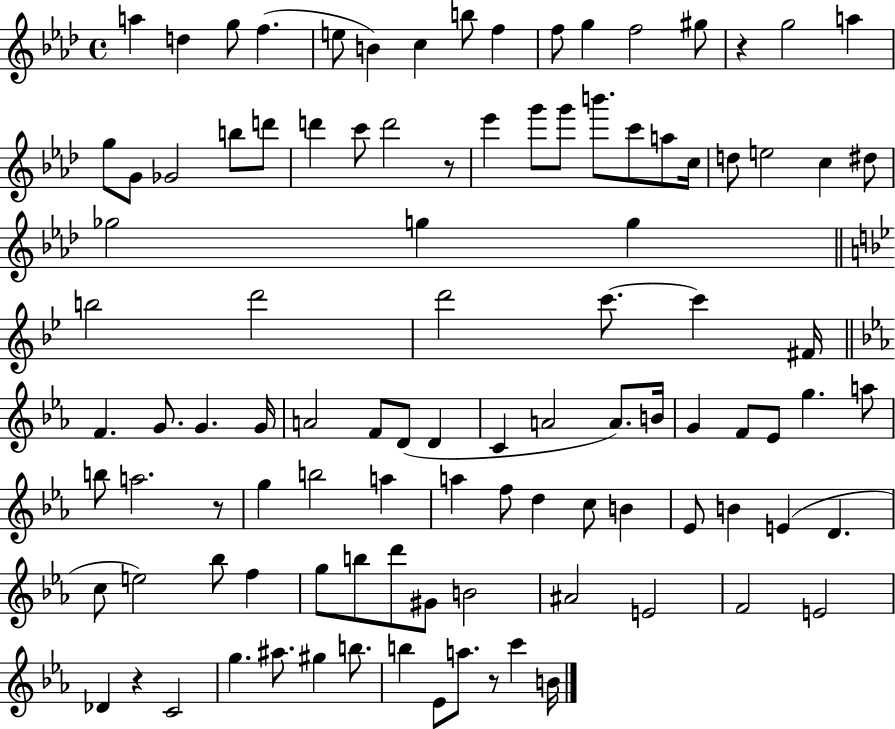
A5/q D5/q G5/e F5/q. E5/e B4/q C5/q B5/e F5/q F5/e G5/q F5/h G#5/e R/q G5/h A5/q G5/e G4/e Gb4/h B5/e D6/e D6/q C6/e D6/h R/e Eb6/q G6/e G6/e B6/e. C6/e A5/e C5/s D5/e E5/h C5/q D#5/e Gb5/h G5/q G5/q B5/h D6/h D6/h C6/e. C6/q F#4/s F4/q. G4/e. G4/q. G4/s A4/h F4/e D4/e D4/q C4/q A4/h A4/e. B4/s G4/q F4/e Eb4/e G5/q. A5/e B5/e A5/h. R/e G5/q B5/h A5/q A5/q F5/e D5/q C5/e B4/q Eb4/e B4/q E4/q D4/q. C5/e E5/h Bb5/e F5/q G5/e B5/e D6/e G#4/e B4/h A#4/h E4/h F4/h E4/h Db4/q R/q C4/h G5/q. A#5/e. G#5/q B5/e. B5/q Eb4/e A5/e. R/e C6/q B4/s